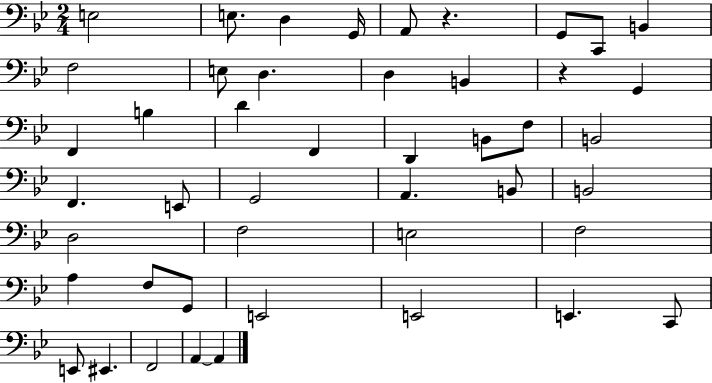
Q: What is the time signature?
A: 2/4